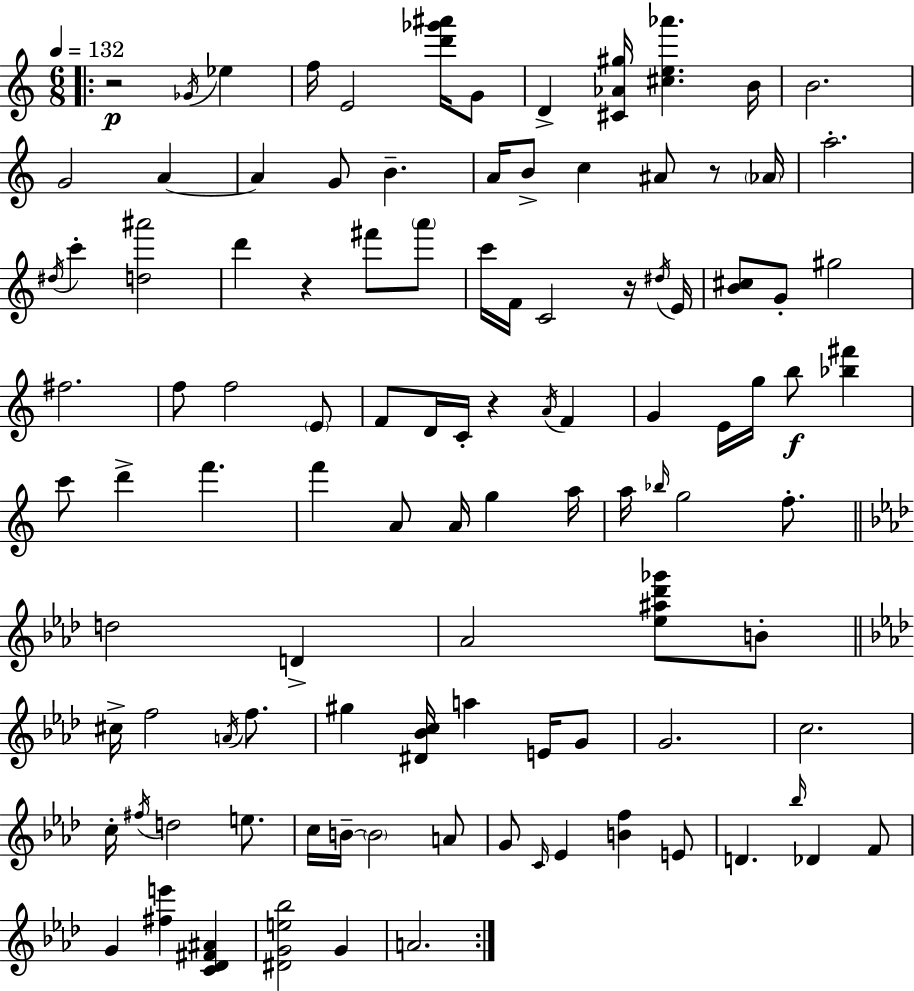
X:1
T:
M:6/8
L:1/8
Q:1/4=132
K:Am
|: !p!z4 {/_G/2} _e2 | f/2 E4 [d'_g'^a']/2 =G | !accent!D2 [^C_A^g]/2 [^ce_a']3 B/2 | B6 |
G4 A2- | A2 G !tenuto!B3 | A/2 !accent!B c2 ^A z _A/2 | .a6 |
{/^d/2} .c'2 [=d^a']4 | d'2 z2 ^f' a' | c'/2 F/2 C4 z/2 {/^d/2} E/2 | [B^c] .G ^g4 |
^f6 | f f4 E | F D/2 .C/2 z2 {/A/2} F2 | G2 E/2 g/2 !f!b [_b^f']2 |
c' !accent!d'2 f'3 | f'2 A A/2 g2 a/2 | a/2 {_b/2} g4 .f3/2 ||
K:Fm
=d4 !accent!=D2 | A4 [e^ad'_g'] .=B ||
K:Fm
!accent!^c/2 f4 {/=A/2} f3/2 | ^g2 [^DBc]/2 =a2 =E/2 =G | G6 | c6 |
.c/2 {/^f/2} =d4 =e3/2 | c/2 !tenuto!=B/2- =B4 =A | G {C/2} E2 [=Bf]2 =E | =D3 {b/2} _D2 F |
G2 [^f=e']2 [CD^F^A]2 | [^DG=eb]4 G2 | =A6 :|